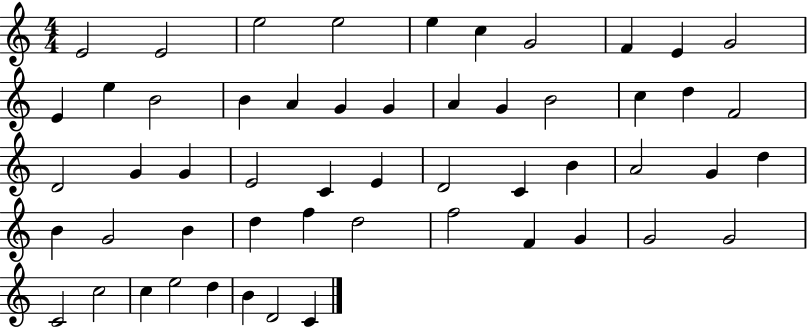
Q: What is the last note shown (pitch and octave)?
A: C4